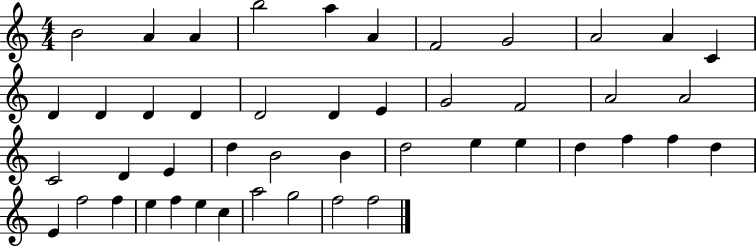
B4/h A4/q A4/q B5/h A5/q A4/q F4/h G4/h A4/h A4/q C4/q D4/q D4/q D4/q D4/q D4/h D4/q E4/q G4/h F4/h A4/h A4/h C4/h D4/q E4/q D5/q B4/h B4/q D5/h E5/q E5/q D5/q F5/q F5/q D5/q E4/q F5/h F5/q E5/q F5/q E5/q C5/q A5/h G5/h F5/h F5/h